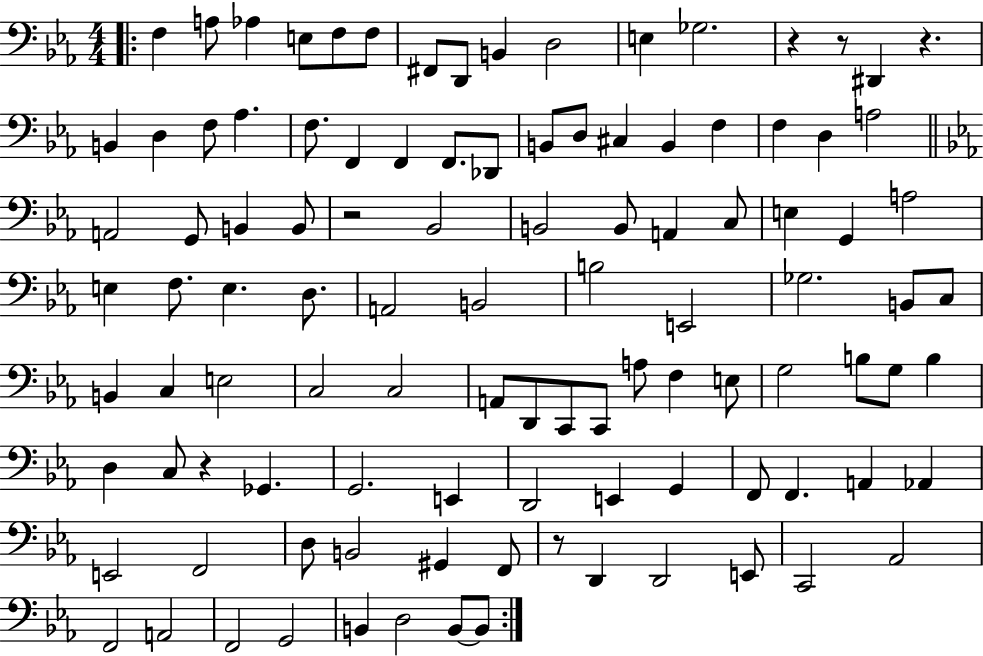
{
  \clef bass
  \numericTimeSignature
  \time 4/4
  \key ees \major
  \repeat volta 2 { \bar ".|:" f4 a8 aes4 e8 f8 f8 | fis,8 d,8 b,4 d2 | e4 ges2. | r4 r8 dis,4 r4. | \break b,4 d4 f8 aes4. | f8. f,4 f,4 f,8. des,8 | b,8 d8 cis4 b,4 f4 | f4 d4 a2 | \break \bar "||" \break \key c \minor a,2 g,8 b,4 b,8 | r2 bes,2 | b,2 b,8 a,4 c8 | e4 g,4 a2 | \break e4 f8. e4. d8. | a,2 b,2 | b2 e,2 | ges2. b,8 c8 | \break b,4 c4 e2 | c2 c2 | a,8 d,8 c,8 c,8 a8 f4 e8 | g2 b8 g8 b4 | \break d4 c8 r4 ges,4. | g,2. e,4 | d,2 e,4 g,4 | f,8 f,4. a,4 aes,4 | \break e,2 f,2 | d8 b,2 gis,4 f,8 | r8 d,4 d,2 e,8 | c,2 aes,2 | \break f,2 a,2 | f,2 g,2 | b,4 d2 b,8~ b,8 | }
}